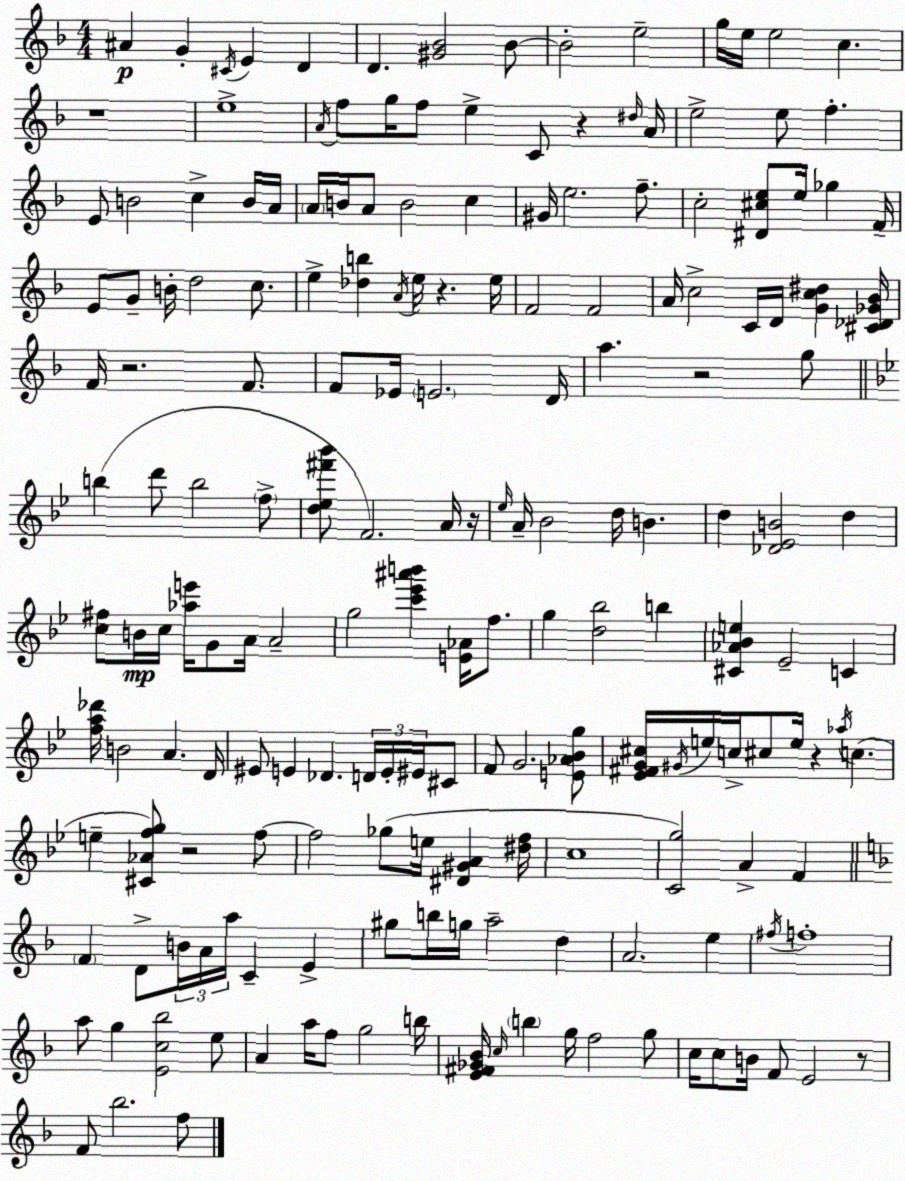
X:1
T:
M:4/4
L:1/8
K:Dm
!p!^A2 .G2 {/^C/2} E2 D2 | D3 [^GB]4 B- | .B4 !tenuto!e4 | g/2 e/2 e4 c3 |
z8 | !accent!e8 | {/A/2} f g/2 f !accent!e2 C z2 {^d/2} A/2 | !accent!e4 e .f3 |
E =B4 !accent!c2 =B/2 A/2 | A/2 =B/2 A =B4 c2 | ^G/2 e6 !tenuto!f3/2 | .c4 [^D^ce] e/2 _g2 !tenuto!F/2 |
E !tenuto!G .=B/2 d4 c3/2 | !accent!e2 [_d=b]2 {/A/2} e/2 z3 e/2 | F4 F4 | A/2 !accent!c4 C/2 D/2 [Gc^d]2 [^C_D_GB]/2 |
F/2 z6 F3/2 | F _E/2 =E6 D/2 | a3 z4 g ||
K:Bb
(=b2 d' =b4 !accent!f | [de^f'b'] =F6) A/2 z/2 | {e/2} !tenuto!A/2 B4 d/2 =B3 | d2 [_DE=B]4 =d2 |
[c^f] !mp!=B/2 c/2 [_a=e']/2 G =A/2 !tenuto!=A4 | g4 [c'e'^a'=b']2 [=E_A]/2 f3/2 | g2 [db]4 =b2 | [^C_AB=e]2 !tenuto!_E4 =C2 |
[fa_d']/2 =B4 A3 =D/2 | ^E =E2 _D3 (3=D/2 .=E/2 ^E/2 ^C | F G6 [=E_ABg] | [E^FG^c]/2 {/^G/2} =e/2 !accent!=c/2 ^c =e/2 z2 {/_a/2} (=c3 |
!tenuto!=e2 [^C_Afg]) z4 f- | f4 (_g =e/2 [^D^GA]2 [^df]/2 | c8 | [Cg]4) !accent!A2 F2 ||
K:F
F2 !accent!D (3=B/2 A/2 a/2 !tenuto!C2 !accent!E2 | ^g =b/2 =g/2 !tenuto!a4 d2 | A6 e2 | {/^f/2} .=f8 |
a g2 [Ecb]4 e | A2 a/2 f g4 =b/2 | [E^F_GB]/2 {c/2} =b2 =g/2 =f4 =g | c/2 c =B/2 F E4 z |
F b6 f |]